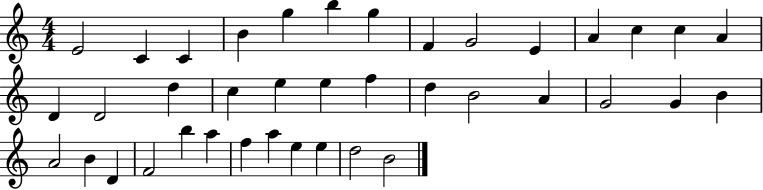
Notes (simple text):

E4/h C4/q C4/q B4/q G5/q B5/q G5/q F4/q G4/h E4/q A4/q C5/q C5/q A4/q D4/q D4/h D5/q C5/q E5/q E5/q F5/q D5/q B4/h A4/q G4/h G4/q B4/q A4/h B4/q D4/q F4/h B5/q A5/q F5/q A5/q E5/q E5/q D5/h B4/h